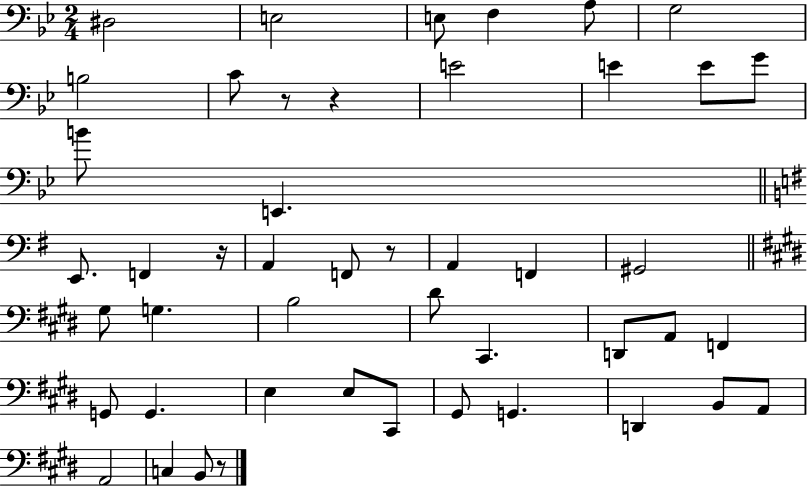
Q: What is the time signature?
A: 2/4